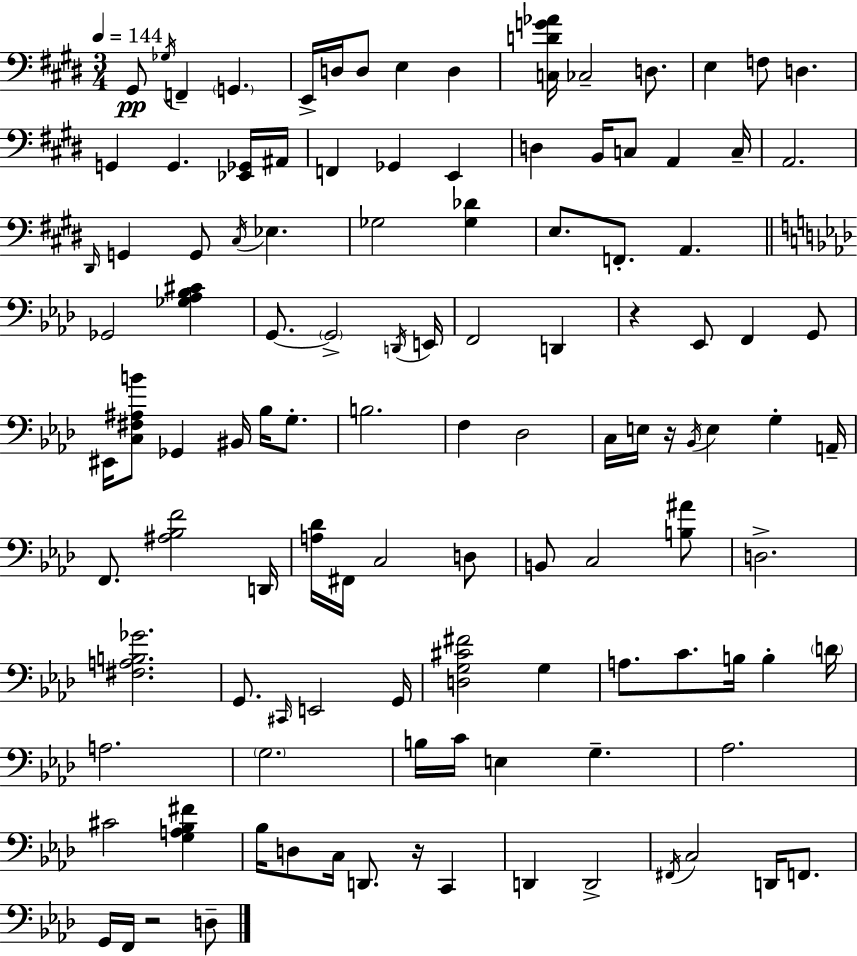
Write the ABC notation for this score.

X:1
T:
M:3/4
L:1/8
Q:1/4=144
K:E clef=bass
!pp!G,, {/_G,/2} !tenuto!=F,,2 =G,,3 | !accent!E,,/2 =D,/2 =D, E,2 =D,2 | [=C,=D=G_A]/2 !tenuto!_C,4 =D,3/2 | E,2 =F, =D,3 |
=G,,2 =G,,3 [_E,,_G,,]/2 ^A,,/2 | =F,,2 _G,,2 E,,2 | =D,2 B,,/2 =C, A,,2 !tenuto!=C,/2 | A,,6 |
{D,,/2} =G,,2 =G,, {/C,/2} _E,3 | _G,4 [_G,_D]2 | E,3/2 .=F,,3/2 A,,3 ||
K:Ab clef=bass
_G,,4 [_G,A,B,^C]2 | G,,3/2- !accent!G,,4 {/=D,,/2} =E,,/2 | F,,4 =D,,2 | z2 E,, F,,2 G,, |
^E,,/2 [C,^F,^A,=B] _G,,2 ^B,,/2 _B,/2 .=G,3/2 | =B,6 | F,2 D,4 | C,/2 =E,/2 z/2 {/B,,/2} =E,2 .G,2 !tenuto!=A,,/2 |
F,,3/2 [^A,B,F]4 =D,,/2 | [=A,D]/2 ^F,,/2 C,4 =D, | =B,, C,4 [=B,^A] | !accent!=D,6 |
[^F,=A,=B,_G]6 | G,,3/2 {^C,,/2} =E,,4 G,,/2 | [=D,G,^C^F]4 G,2 | =A,3/2 C3/2 =B,/2 .=B,2 =D/2 |
=A,6 | G,6 | =B,/2 C/2 =E,2 !tenuto!G,3 | A,6 |
^C4 [G,=A,B,^F]2 | B,/2 =D, C,/2 =D,,3/2 z/2 C,,2 | =D,,2 !accent!=D,,4 | {/^F,,/2} C,4 =D,,/2 =F,,3/2 |
G,,/2 F,,/2 z4 !tenuto!=D, |]